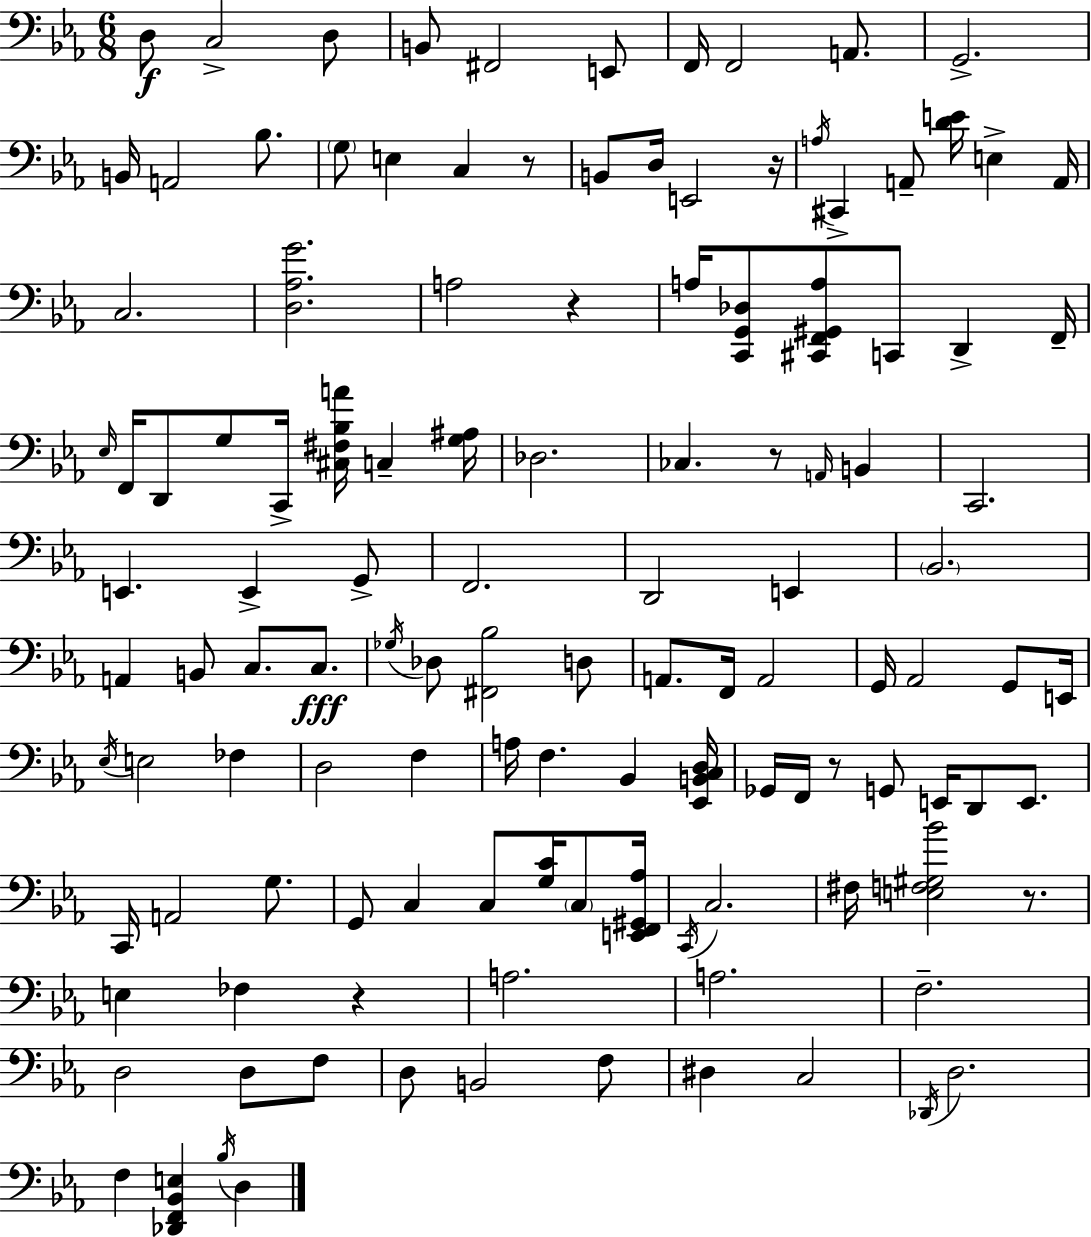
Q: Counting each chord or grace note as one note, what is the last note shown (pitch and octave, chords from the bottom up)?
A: D3